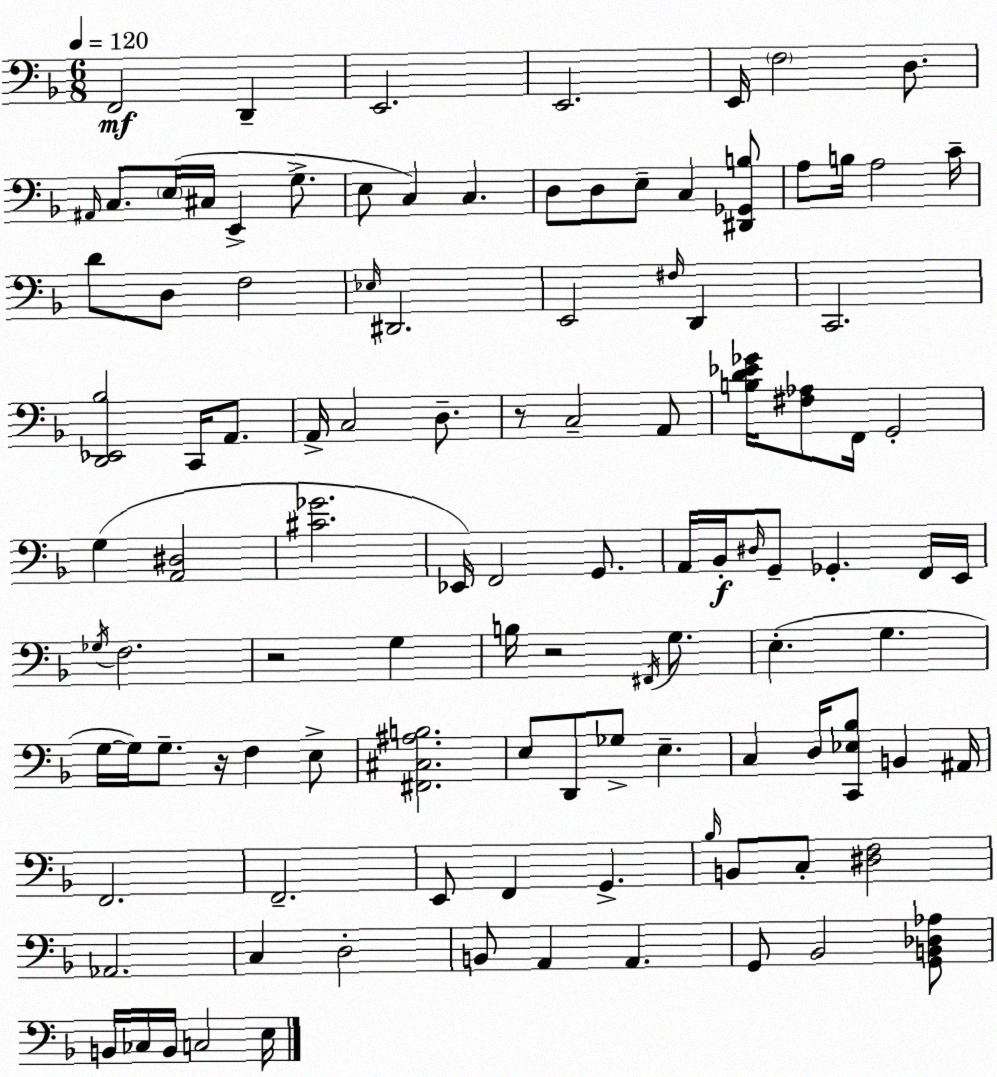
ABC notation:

X:1
T:
M:6/8
L:1/8
Q:1/4=120
K:F clef=bass
!mf!F,,4 !tenuto!D,,2 | E,,6 | E,,6 | E,,/2 F,4 D,3/2 |
{^A,,/2} C,3/2 (E,/2 ^C,/2 !accent!E,,2 !accent!G,3/2 | E, C,2) C,3 | D, D, !tenuto!E, C,2 [^D,,_G,,=B,] | A, =B,/2 A,4 !tenuto!C/2 |
D D, F,4 | {_E,/2} ^D,,6 | E,,4 {^F,/2} D,,2 | C,,6 |
[D,,_E,,B,]4 C,,/2 A,,3/2 | !accent!A,,/2 C,4 !tenuto!D,3/2 | z !tenuto!C,4 A,, | [=B,D_E_G]/2 [^F,_A,] =F,,/2 .=G,,4 |
(G,2 [A,,^D,]4 | [^C_G]6 | _E,,/2) F,,4 G,,3/2 | A,,/2 !f!.B,,/2 {^D,/2} !tenuto!G,, ._G,,3 F,,/2 E,,/2 |
{/_G,/2} F,6 | z4 G,2 | =B,/2 z4 {/^F,,/2} G,3/2 | (.E,3 G,3 |
G,/2- G,/2) !tenuto!G,3/2 z/2 F,2 !accent!E, | [^F,,^C,^A,=B,]6 | E, D,, !accent!_G, !tenuto!E,3 | C,2 D,/2 [C,,_E,B,] =B,,2 ^A,,/2 |
F,,6 | !tenuto!F,,6 | E,, F,,2 !accent!G,,3 | {B,/2} =B,, .C, [^D,F,]4 |
_A,,6 | C,2 .D,4 | =B,, A,,2 A,,3 | G,, B,,4 [G,,=B,,_D,_A,] |
=B,,/2 _C,/2 =B,,/2 =C,4 E,/2 |]